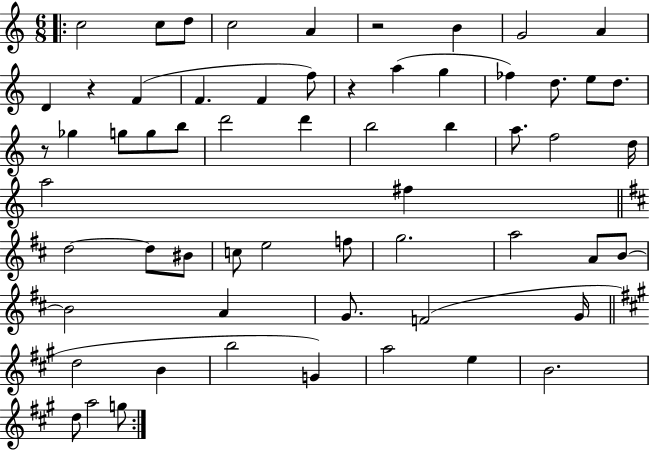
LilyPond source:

{
  \clef treble
  \numericTimeSignature
  \time 6/8
  \key c \major
  \repeat volta 2 { \bar ".|:" c''2 c''8 d''8 | c''2 a'4 | r2 b'4 | g'2 a'4 | \break d'4 r4 f'4( | f'4. f'4 f''8) | r4 a''4( g''4 | fes''4) d''8. e''8 d''8. | \break r8 ges''4 g''8 g''8 b''8 | d'''2 d'''4 | b''2 b''4 | a''8. f''2 d''16 | \break a''2 fis''4 | \bar "||" \break \key d \major d''2~ d''8 bis'8 | c''8 e''2 f''8 | g''2. | a''2 a'8 b'8~ | \break b'2 a'4 | g'8. f'2( g'16 | \bar "||" \break \key a \major d''2 b'4 | b''2 g'4) | a''2 e''4 | b'2. | \break d''8 a''2 g''8 | }
}